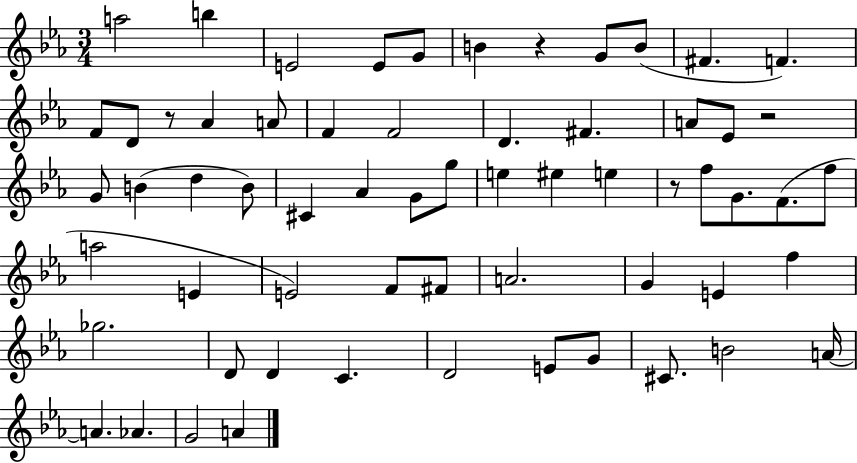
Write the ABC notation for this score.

X:1
T:
M:3/4
L:1/8
K:Eb
=a4 =b2 | =E4 =E G | =B2 z2 G (=B | ^F3 =F3) |
F D z A2 =A | F2 F4 | D3 ^F3 | =A E z4 |
G (=B2 d2 =B) | ^C2 A2 G g | =e2 ^e2 =e2 | z f G3/2 (F3/2 f |
=a4 =E2 | =E4) F ^F | =A6 | G2 =E2 f2 |
_g6 | D D2 C3 | D4 =E G | ^C3/2 =B4 =A/2- |
=A3 _A3 | G4 =A2 |]